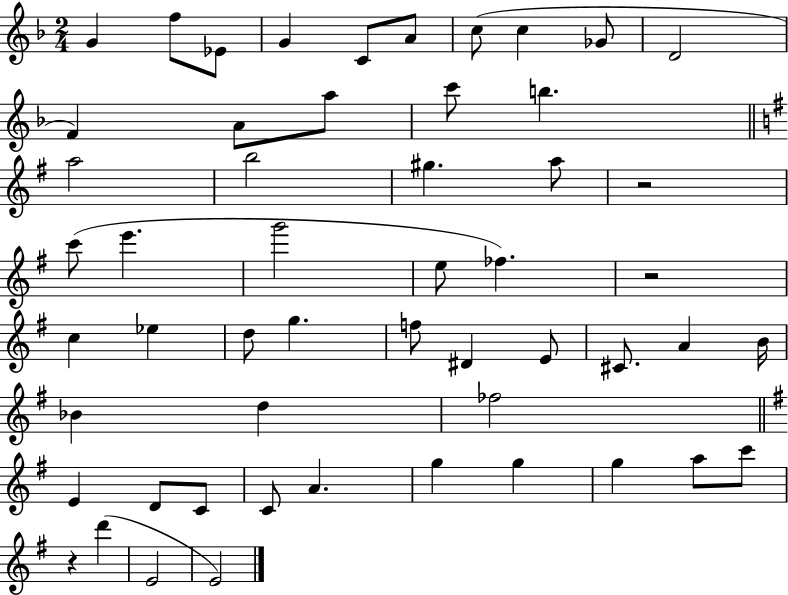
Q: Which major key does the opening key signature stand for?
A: F major